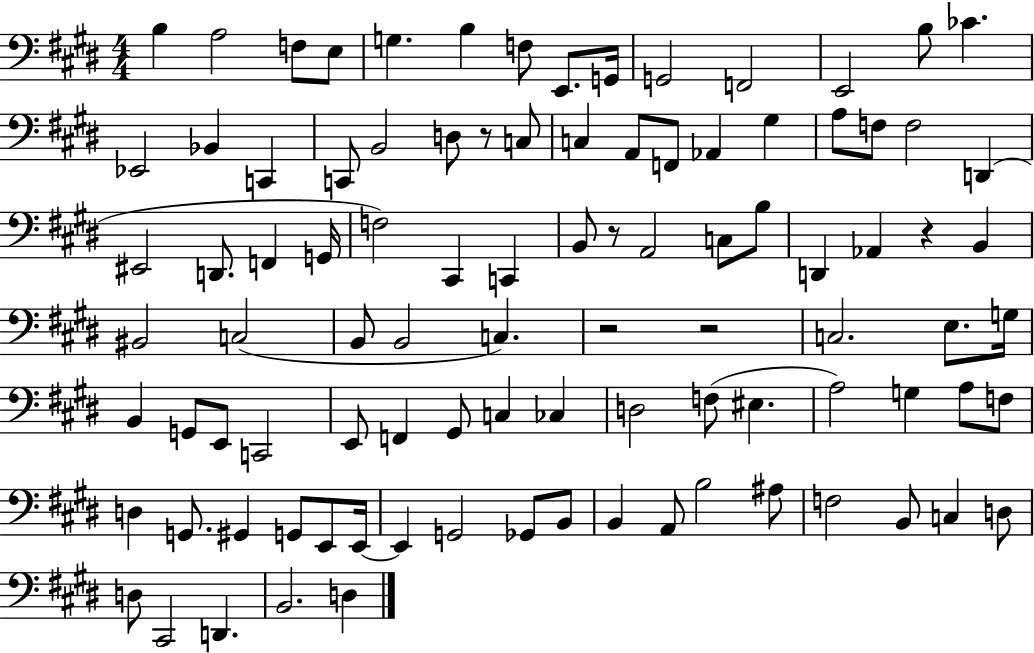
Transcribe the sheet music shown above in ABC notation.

X:1
T:
M:4/4
L:1/8
K:E clef=bass
B,2 A,4 =F, E, | =G,3 B,2 =F, E,,3/2 =G,,/2 | =G,,4 =F,,4 | E,,4 B, _C3 |
_E,,4 _B,,2 =C,,2 | =C,, B,,4 =D, z =C, | =C,2 A,, =F,, _A,,2 G,2 | A, =F, =F,4 (=D,,2 |
^E,,4 =D,,3/2 =F,,2 =G,,/2 | =F,4) C,,2 =C,,2 | B,, z A,,4 =C, B, | =D,,2 _A,,2 z2 B,,2 |
^B,,4 (=C,4 | B,, B,,4 =C,3) | z4 z4 | =C,6 E,3/2 =G,/2 |
B,,2 =G,, E,, =C,,4 | E,, =F,,2 G,, =C,2 _C,2 | =D,4 (=F, ^E,3 | A,4) =G,2 A, =F, |
=D,2 =G,,3/2 ^G,,2 =G,, E,, E,,/2- | E,,2 =G,,4 _G,, B,, | B,,2 A,, B,4 ^A, | =F,4 B,, =C,2 =D, |
=D, C,,4 =D,,3 | B,,6 =D,2 |]